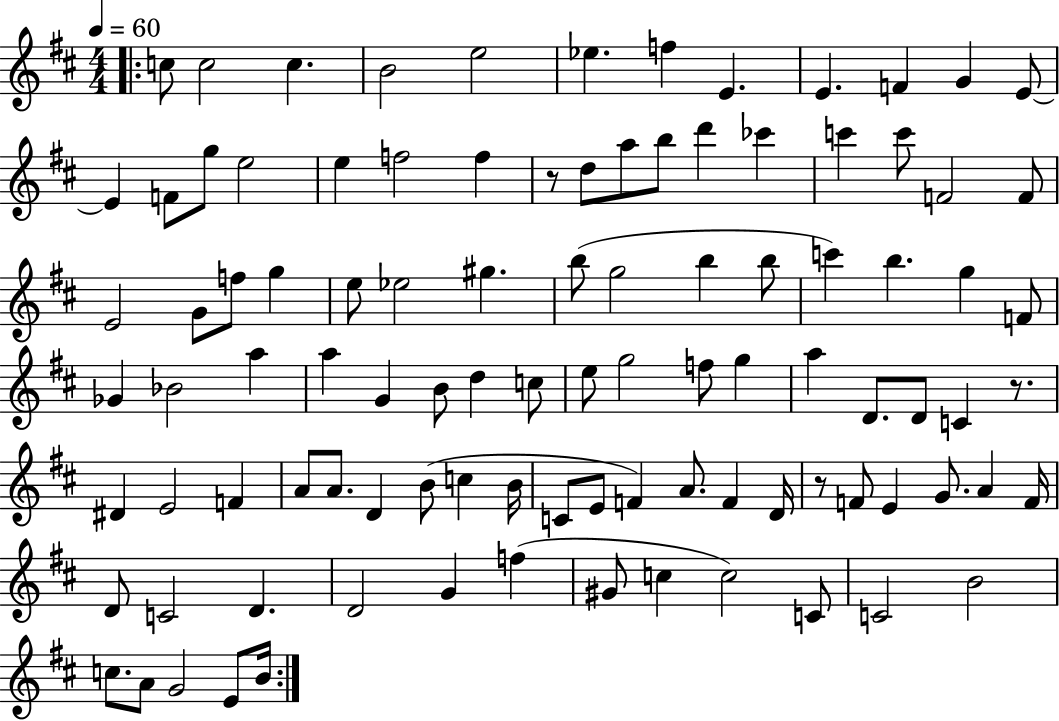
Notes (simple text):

C5/e C5/h C5/q. B4/h E5/h Eb5/q. F5/q E4/q. E4/q. F4/q G4/q E4/e E4/q F4/e G5/e E5/h E5/q F5/h F5/q R/e D5/e A5/e B5/e D6/q Cb6/q C6/q C6/e F4/h F4/e E4/h G4/e F5/e G5/q E5/e Eb5/h G#5/q. B5/e G5/h B5/q B5/e C6/q B5/q. G5/q F4/e Gb4/q Bb4/h A5/q A5/q G4/q B4/e D5/q C5/e E5/e G5/h F5/e G5/q A5/q D4/e. D4/e C4/q R/e. D#4/q E4/h F4/q A4/e A4/e. D4/q B4/e C5/q B4/s C4/e E4/e F4/q A4/e. F4/q D4/s R/e F4/e E4/q G4/e. A4/q F4/s D4/e C4/h D4/q. D4/h G4/q F5/q G#4/e C5/q C5/h C4/e C4/h B4/h C5/e. A4/e G4/h E4/e B4/s